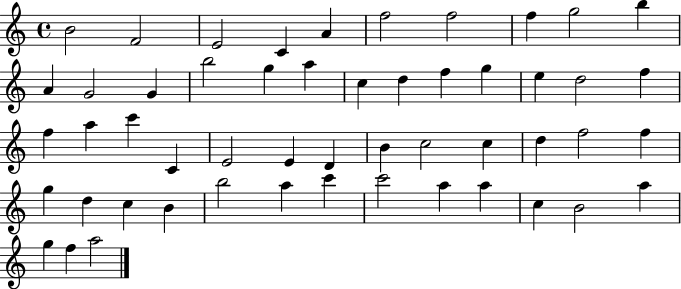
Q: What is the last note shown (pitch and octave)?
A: A5